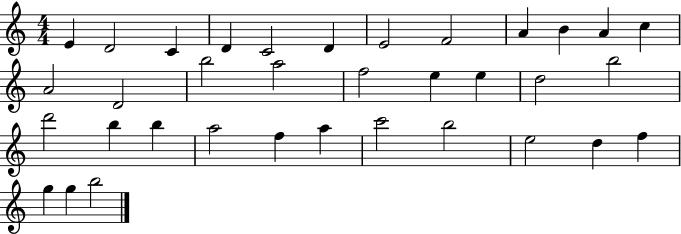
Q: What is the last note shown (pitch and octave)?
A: B5